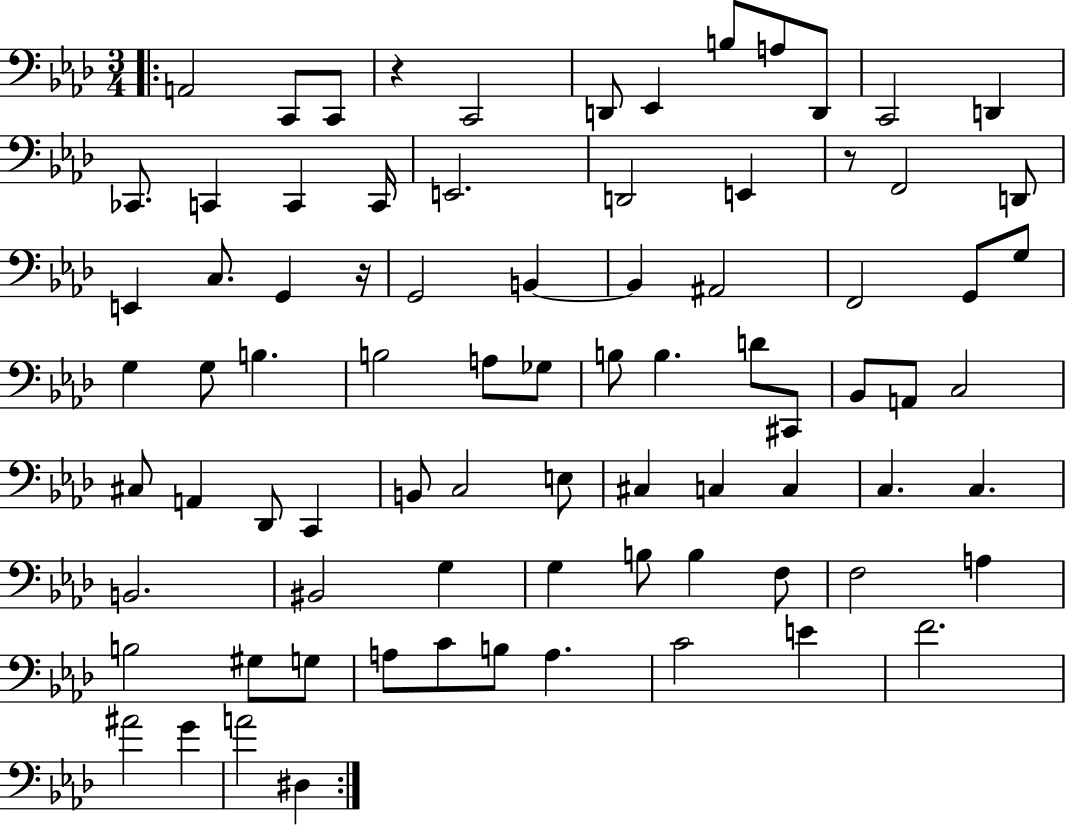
A2/h C2/e C2/e R/q C2/h D2/e Eb2/q B3/e A3/e D2/e C2/h D2/q Cb2/e. C2/q C2/q C2/s E2/h. D2/h E2/q R/e F2/h D2/e E2/q C3/e. G2/q R/s G2/h B2/q B2/q A#2/h F2/h G2/e G3/e G3/q G3/e B3/q. B3/h A3/e Gb3/e B3/e B3/q. D4/e C#2/e Bb2/e A2/e C3/h C#3/e A2/q Db2/e C2/q B2/e C3/h E3/e C#3/q C3/q C3/q C3/q. C3/q. B2/h. B#2/h G3/q G3/q B3/e B3/q F3/e F3/h A3/q B3/h G#3/e G3/e A3/e C4/e B3/e A3/q. C4/h E4/q F4/h. A#4/h G4/q A4/h D#3/q